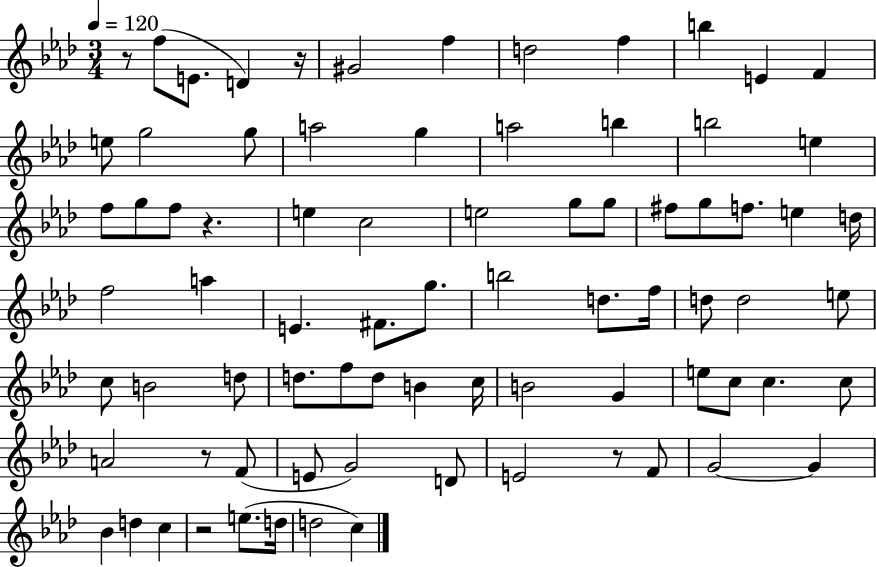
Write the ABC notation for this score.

X:1
T:
M:3/4
L:1/8
Q:1/4=120
K:Ab
z (f =E3/2 =D2) z/2 | ^G4 f2 | =d4 f2 | =b2 =E2 F2 |
=e g4 g | =a4 g2 | =a4 =b2 | =b4 =e2 |
f g f z3 | =e2 c4 | =e4 g g | ^f g =f3/2 =e2 =d/2 |
f4 =a2 | =E3 ^F3/2 g3/2 | =b4 =d3/2 f/2 | =d =d4 =e |
c =B4 =d | =d3/2 f =d =B2 c/2 | =B4 G2 | =e c c3 c |
=A4 z (F | =E G4) =D | =E4 z F | G4- G2 |
B2 =d2 c2 | z4 (=e3/2 =d/2 | =d4 c2) |]